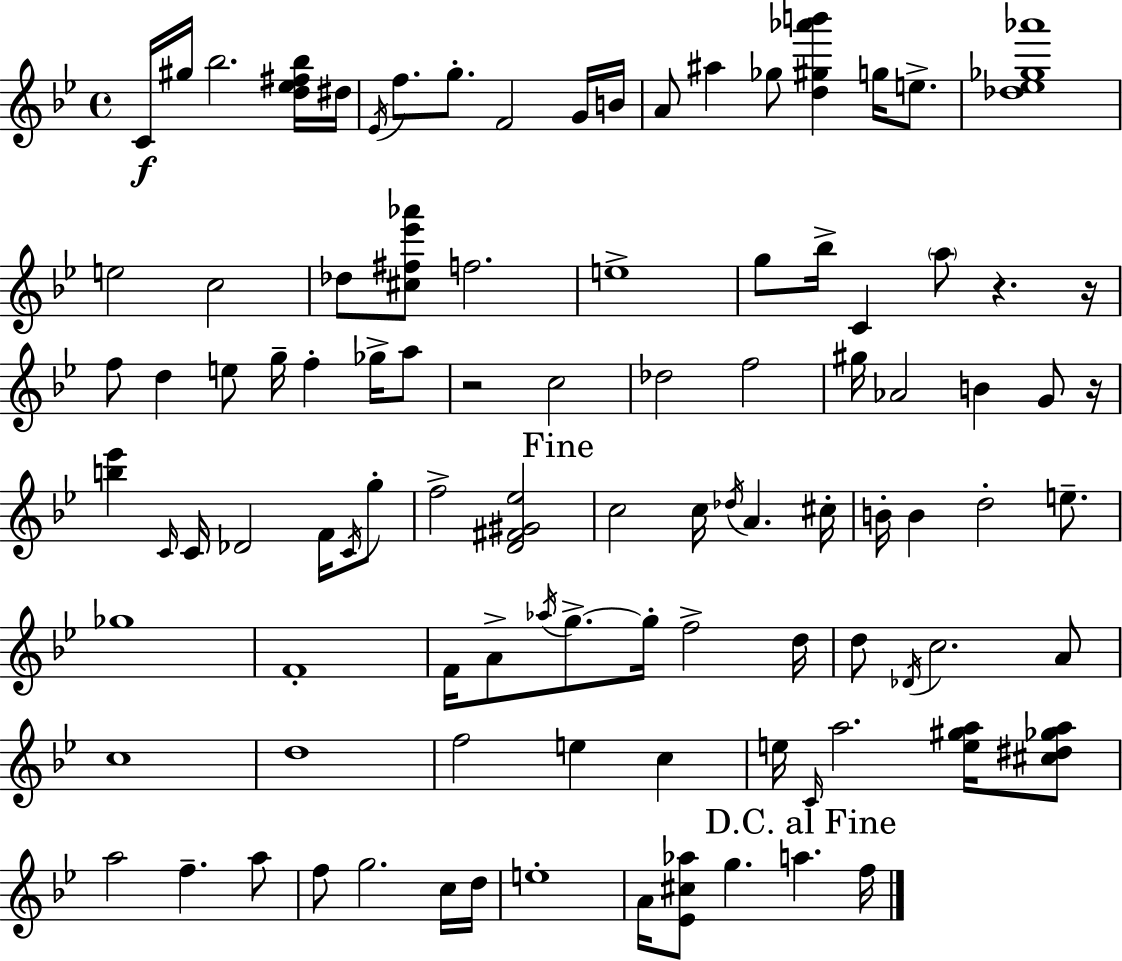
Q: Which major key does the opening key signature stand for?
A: Bb major